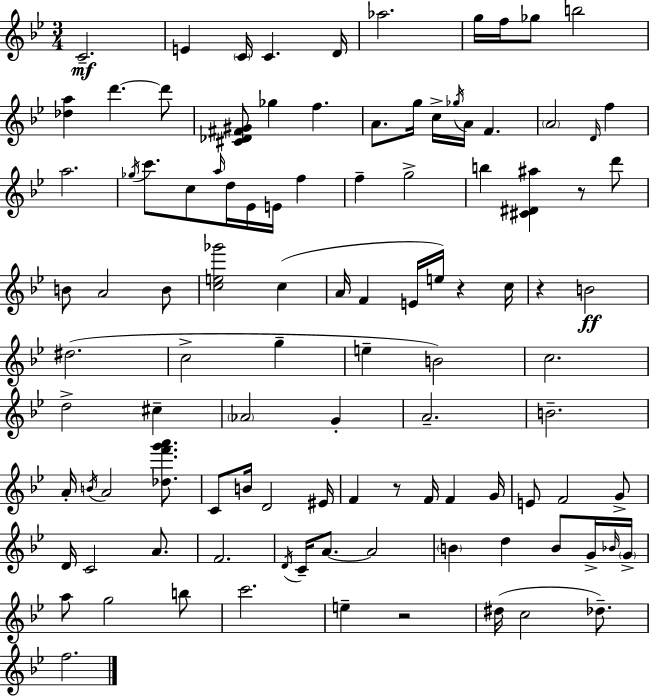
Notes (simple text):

C4/h. E4/q C4/s C4/q. D4/s Ab5/h. G5/s F5/s Gb5/e B5/h [Db5,A5]/q D6/q. D6/e [C#4,Db4,F#4,G#4]/e Gb5/q F5/q. A4/e. G5/s C5/s {Gb5/s} A4/s F4/q. A4/h {D4/s} F5/q A5/h. {Gb5/s} C6/e. C5/e {A5/s} D5/s Eb4/s E4/s F5/q F5/q G5/h B5/q [C#4,D#4,A#5]/q R/e D6/e B4/e A4/h B4/e [C5,E5,Gb6]/h C5/q A4/s F4/q E4/s E5/s R/q C5/s R/q B4/h D#5/h. C5/h G5/q E5/q B4/h C5/h. D5/h C#5/q Ab4/h G4/q A4/h. B4/h. A4/s {B4/s} A4/h [Db5,F6,G6,A6]/e. C4/e B4/s D4/h E#4/s F4/q R/e F4/s F4/q G4/s E4/e F4/h G4/e D4/s C4/h A4/e. F4/h. {D4/s} C4/s A4/e. A4/h B4/q D5/q B4/e G4/s {Bb4/s} G4/s A5/e G5/h B5/e C6/h. E5/q R/h D#5/s C5/h Db5/e. F5/h.